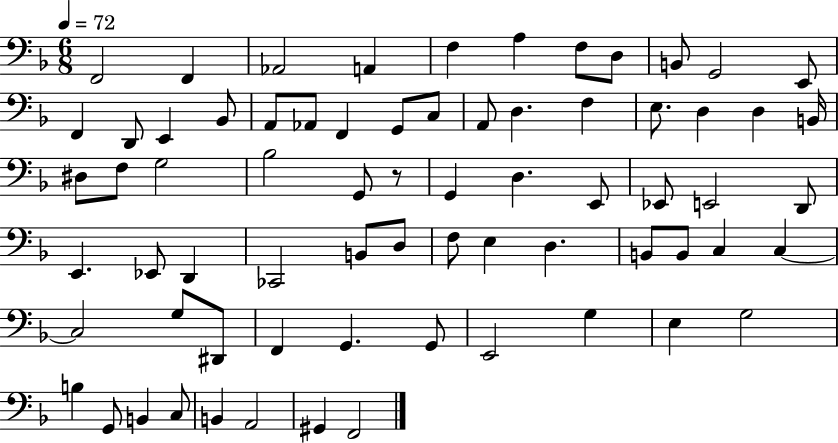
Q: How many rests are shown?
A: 1